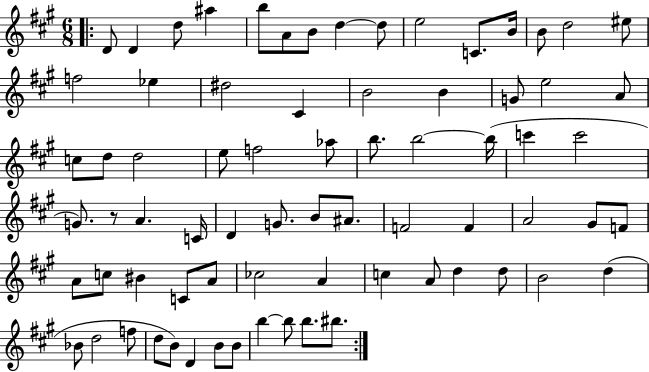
D4/e D4/q D5/e A#5/q B5/e A4/e B4/e D5/q D5/e E5/h C4/e. B4/s B4/e D5/h E#5/e F5/h Eb5/q D#5/h C#4/q B4/h B4/q G4/e E5/h A4/e C5/e D5/e D5/h E5/e F5/h Ab5/e B5/e. B5/h B5/s C6/q C6/h G4/e. R/e A4/q. C4/s D4/q G4/e. B4/e A#4/e. F4/h F4/q A4/h G#4/e F4/e A4/e C5/e B#4/q C4/e A4/e Cb5/h A4/q C5/q A4/e D5/q D5/e B4/h D5/q Bb4/e D5/h F5/e D5/e B4/e D4/q B4/e B4/e B5/q B5/e B5/e. B#5/e.